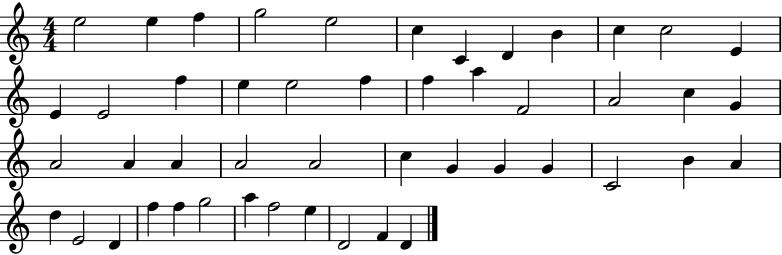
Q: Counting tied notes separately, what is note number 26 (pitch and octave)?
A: A4